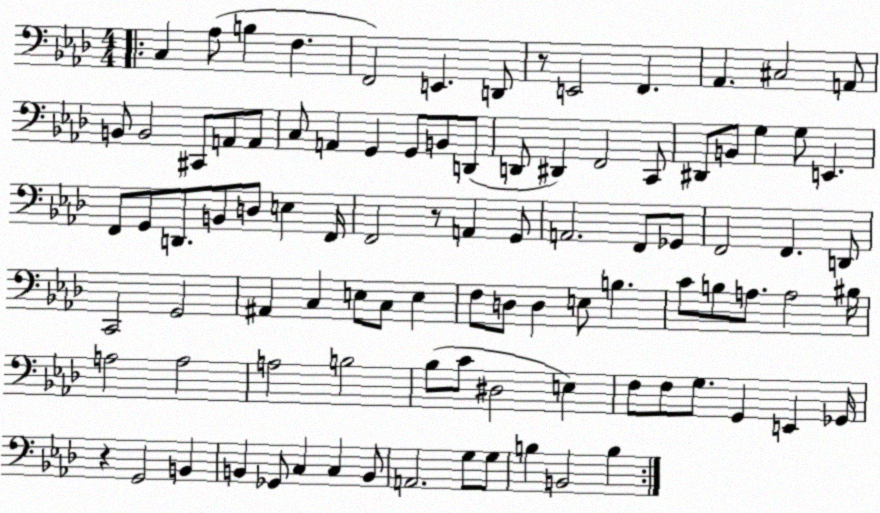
X:1
T:
M:4/4
L:1/8
K:Ab clef=bass
|: C,2 (A, =B,2 F,3 | F,,4) =E,,3 =D,, | z =E,,4 F,,3 | A,,3 ^C,4 =A,, |
=B,, =B,,4 ^C,, =A,, =A,, | C, =A,,2 G,,2 G,, =B,, (=D,, | =D,, ^D,,2) F,,4 C,, | ^D,, =B,, G,2 G, =E,,3 |
F,, G,, =D,,3/2 =B,, =D, =E,2 F,,/2 | F,,4 z =A,,2 G,, | =A,,6 F,, _G,, | F,,4 F,,3 =D,, |
C,,4 G,,4 | ^A,,2 C,2 =E, C, =E,2 | F, =D, =D,2 =E, =B,3 | C =B, =A,3/2 =A,4 ^B,/2 |
=A,4 =A,4 | =A,4 =B,4 | (B, C ^D,4 =E,2) | F, F, G,3/2 G,,2 =E,,2 _G,,/2 |
z2 G,,4 =B,,2 | =B,,2 _G,, C,2 C,2 =B,, | =A,,6 G, G, | =B,2 =B,,4 =B,2 :|